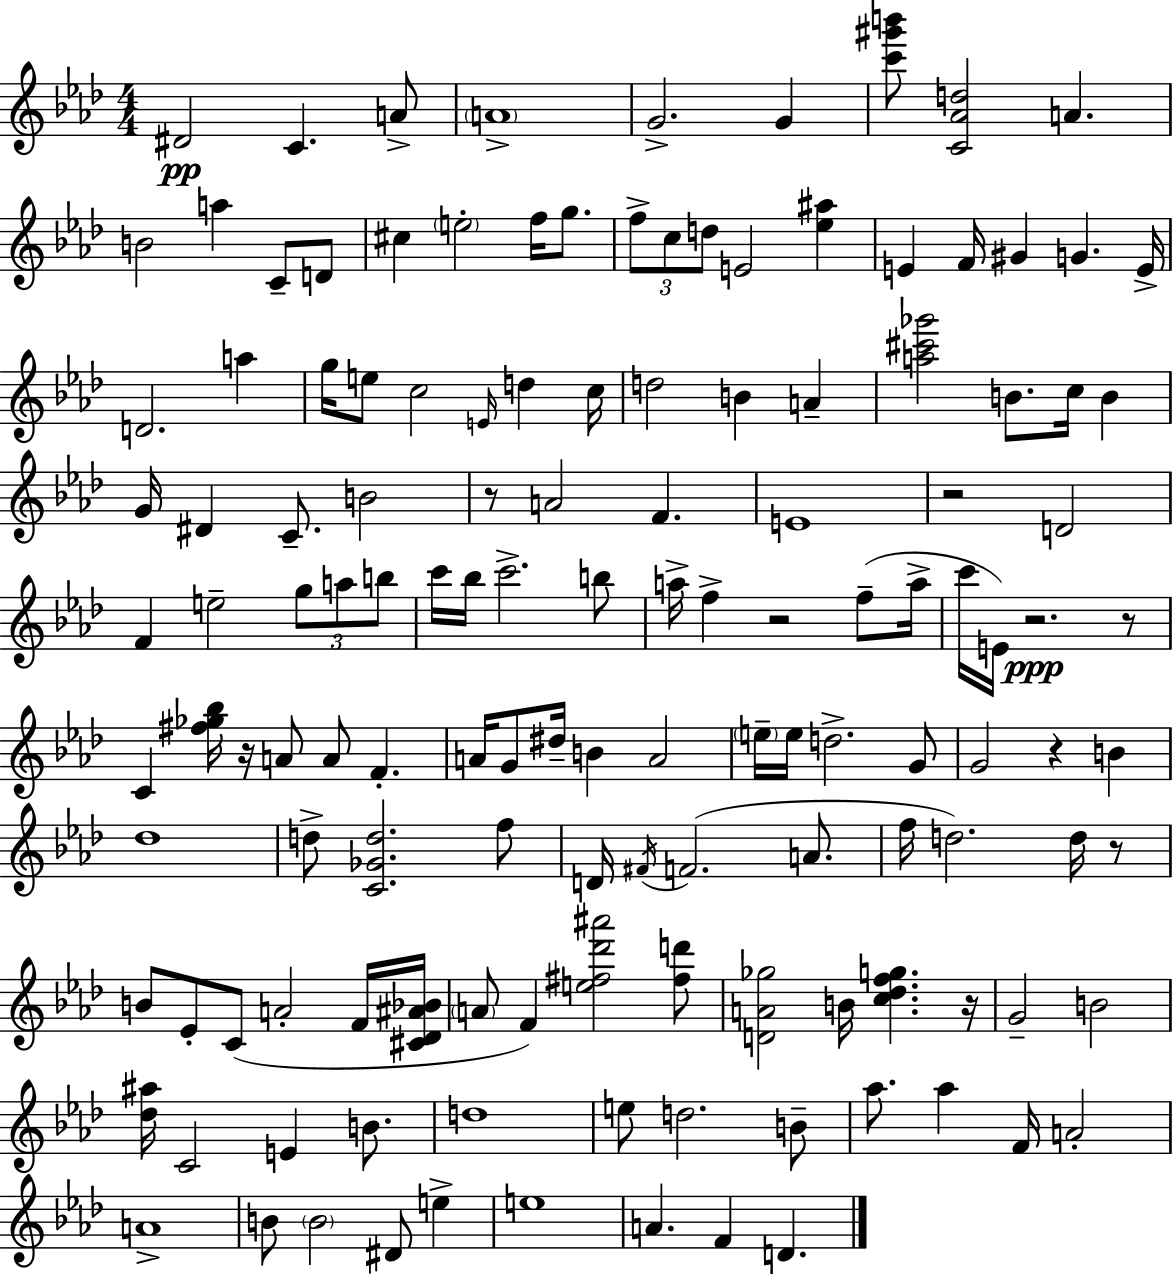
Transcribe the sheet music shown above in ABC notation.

X:1
T:
M:4/4
L:1/8
K:Fm
!pp!^D4 C3 !accent!=A | !accent!=A8 | !accent!G6 G2 | [c'^g'=b'] [CA=d]4 =A3 |
=B4 =a2 !tenuto!C =D | ^c2 .=e4 f/2 g3/2 | (3!accent!f c =d =E4 [_e^a]2 | =E2 F/2 ^G2 =G3 !accent!=E/2 |
=D6 =a2 | g/2 =e c4 {=E/2} =d2 c/2 | =d4 =B2 !tenuto!=A2 | [=a^c'_g']4 =B3/2 =c/2 =B2 |
G/2 ^D2 !tenuto!C3/2 =B4 | z =A4 F3 | =E8 | z4 =D4 |
F2 !tenuto!=e4 (3g =a =b | c'/2 b/2 !accent!c'6 =b | !accent!=a/2 !accent!f2 z4 (!tenuto!f !accent!=a/2 | c'/2 =E/2) !ppp!z6 z |
C2 [^f_gb]/2 z/2 =A =A .=F3 | =A/2 G !tenuto!^d/2 =B2 =A4 | !tenuto!=e/2 =e/2 !accent!=d6 G | G4 z2 =B2 |
d8 | !accent!=d [C_G=d]6 f | =D/2 {/^F/2} (=F6 =A3/2 | f/2 =d6) =d/2 z |
=B .E (C .=A4 F/2 [^CD^A_B]/2 | =A F2) [=e^fd'^a']4 [^f=d'] | [=D=A_g]4 =B/2 [c_df=g]3 z/2 | !tenuto!G4 =B4 |
[d^a]/2 C4 =E2 =B3/2 | =d8 | =e =d6 !tenuto!=B | a3/2 a2 F/2 .=A4 |
!accent!=A8 | =B =B4 ^D !accent!=e2 | =e8 | =A3 F2 =D3 |]